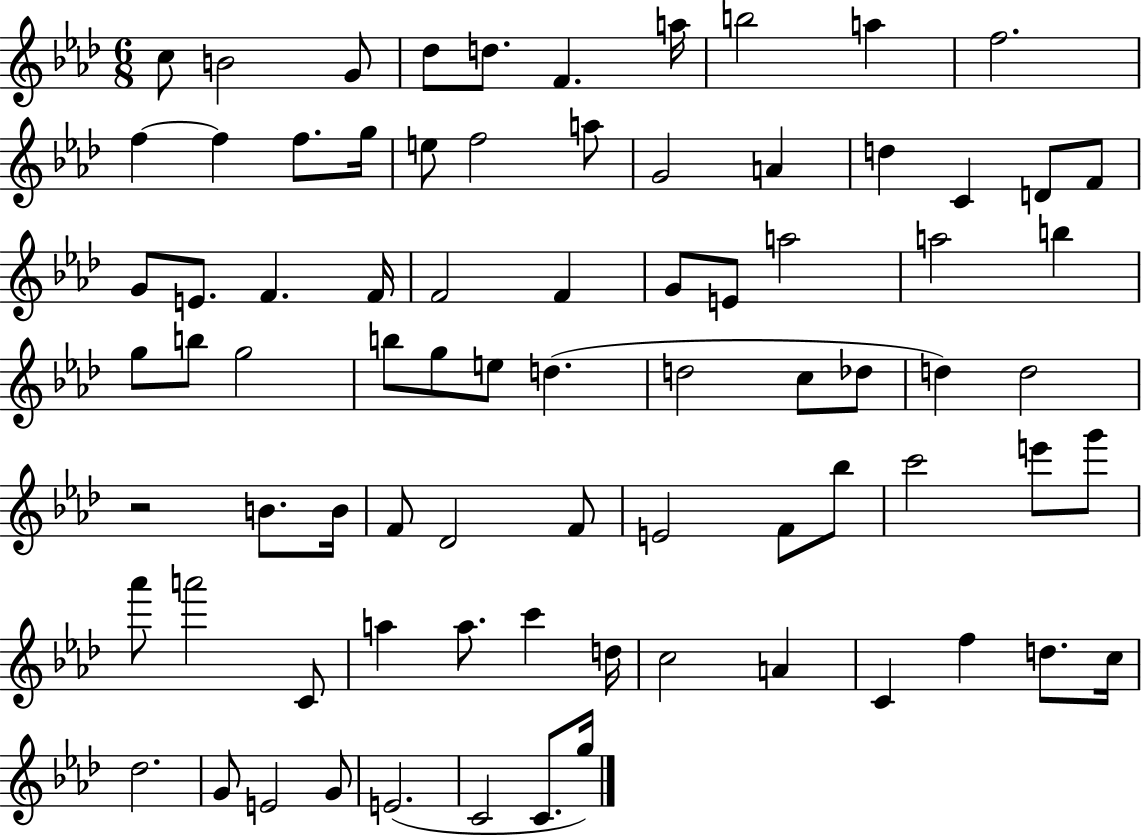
C5/e B4/h G4/e Db5/e D5/e. F4/q. A5/s B5/h A5/q F5/h. F5/q F5/q F5/e. G5/s E5/e F5/h A5/e G4/h A4/q D5/q C4/q D4/e F4/e G4/e E4/e. F4/q. F4/s F4/h F4/q G4/e E4/e A5/h A5/h B5/q G5/e B5/e G5/h B5/e G5/e E5/e D5/q. D5/h C5/e Db5/e D5/q D5/h R/h B4/e. B4/s F4/e Db4/h F4/e E4/h F4/e Bb5/e C6/h E6/e G6/e Ab6/e A6/h C4/e A5/q A5/e. C6/q D5/s C5/h A4/q C4/q F5/q D5/e. C5/s Db5/h. G4/e E4/h G4/e E4/h. C4/h C4/e. G5/s